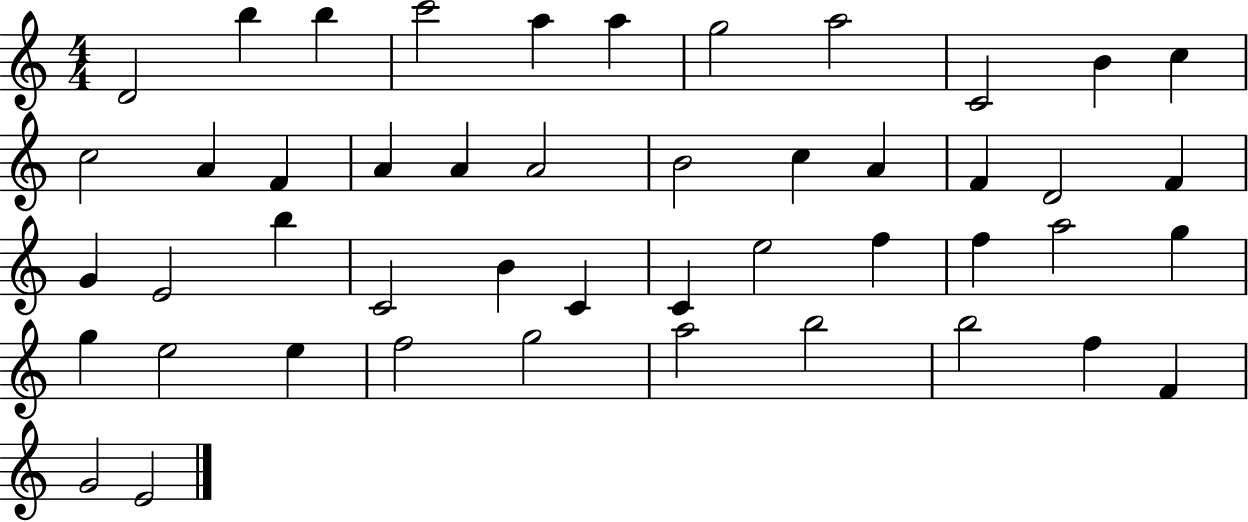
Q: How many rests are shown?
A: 0